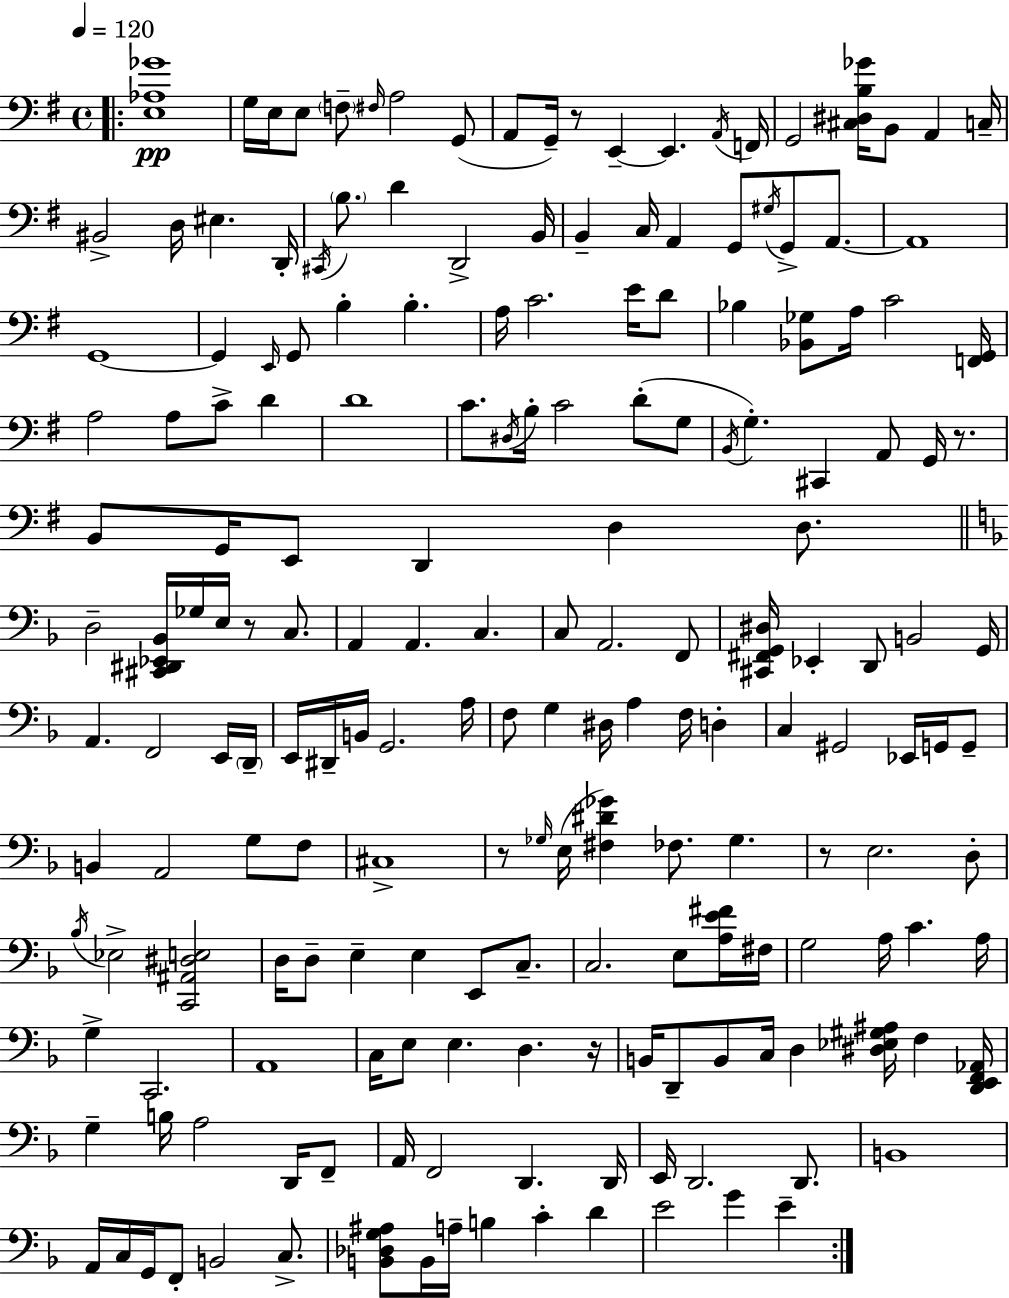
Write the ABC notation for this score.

X:1
T:
M:C
L:1/8
Q:1/4=120
K:G clef=bass
|: !pp![E,_A,_G]8 | G,/2 E,/2 E, !tenuto!=F, {^F,/2} A,4 (G,, | A,, !tenuto!G,,/2) z !tenuto!E,,2- E,,3 {/A,,/2} =F,,/2 | G,,4 [^C,^D,B,_G]/2 B,, A,,2 !tenuto!=C,/2 |
!accent!^B,,4 D,/2 ^E,3 .D,,/2 | {/^C,,/2} B,3/2 D2 !accent!D,,4 B,,/2 | !tenuto!B,,2 C,/2 A,,2 G,, {/^G,/2} !accent!=G,, A,,3/2- | A,,8 |
G,,8- | G,,2 {E,,/2} G,, .B,2 .B,3 | A,/2 C6 E/2 D | _B,2 [_B,,_G,] A,/2 C4 [=F,,=G,,]/2 |
A,4 A, !accent!C D2 | D8 | C3/2 {/^D,/2} .B,/2 C4 (.=D G, | {/B,,/2} .G,3) ^C,,2 A,, G,,/2 z3/2 |
B,, G,,/2 E,, D,,2 D,2 D,3/2 ||
K:F clef=bass
!tenuto!D,4 [^C,,^D,,_E,,B,,]/2 _G,/2 =E,/2 z =C,3/2 | A,,2 A,,3 C,3 | C, A,,6 F,, | [^C,,^F,,G,,^D,]/2 ._E,,2 =D,, =B,,4 G,,/2 |
A,,3 F,,4 E,,/2 !tenuto!D,,/2 | E,,/2 !tenuto!^D,,/2 =B,,/2 G,,6 A,/2 | F, G,2 ^D,/2 A,2 F,/2 .=D,2 | C,2 ^G,,4 _E,,/2 =G,,/2 !tenuto!=G,, |
=B,,2 A,,4 G, F, | !accent!^C,8 | z {_G,/2} (E,/2 [^F,^D_G]2) _F,3/2 _G,3 | z E,6 .D, |
{/B,/2} !accent!_E,4 [C,,^A,,^D,=E,]4 | D,/2 !tenuto!D, !tenuto!E,2 E,2 E,, !tenuto!C,3/2 | C,6 E, [A,E^F]/2 ^F,/2 | G,4 A,/2 C3 A,/2 |
!accent!G,2 C,,6 | A,,8 | C,/2 E, E,3 D,3 z/2 | =B,,/2 !tenuto!D,, =B,, C,/2 D,2 [^D,_E,^G,^A,]/2 F,2 [=D,,=E,,F,,_A,,]/2 |
!tenuto!G,2 =B,/2 A,4 D,,/2 !tenuto!F,, | A,,/2 F,,4 D,,3 D,,/2 | E,,/2 D,,6 D,,3/2 | =B,,8 |
A,,/2 C,/2 G,,/2 .F,, =B,,4 !accent!C,3/2 | [=B,,_D,G,^A,] =B,,/2 !tenuto!=A,/2 =B,2 .C2 =D2 | E4 G2 !tenuto!E2 :|